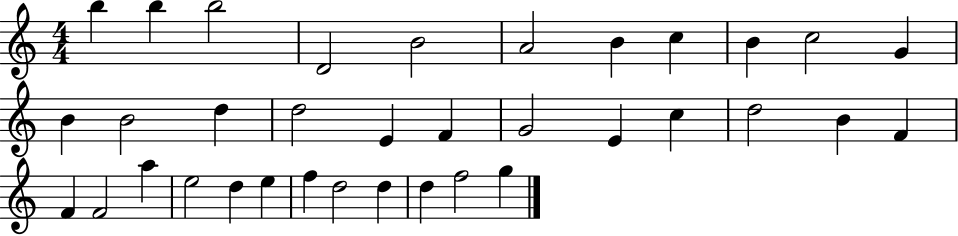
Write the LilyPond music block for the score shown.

{
  \clef treble
  \numericTimeSignature
  \time 4/4
  \key c \major
  b''4 b''4 b''2 | d'2 b'2 | a'2 b'4 c''4 | b'4 c''2 g'4 | \break b'4 b'2 d''4 | d''2 e'4 f'4 | g'2 e'4 c''4 | d''2 b'4 f'4 | \break f'4 f'2 a''4 | e''2 d''4 e''4 | f''4 d''2 d''4 | d''4 f''2 g''4 | \break \bar "|."
}